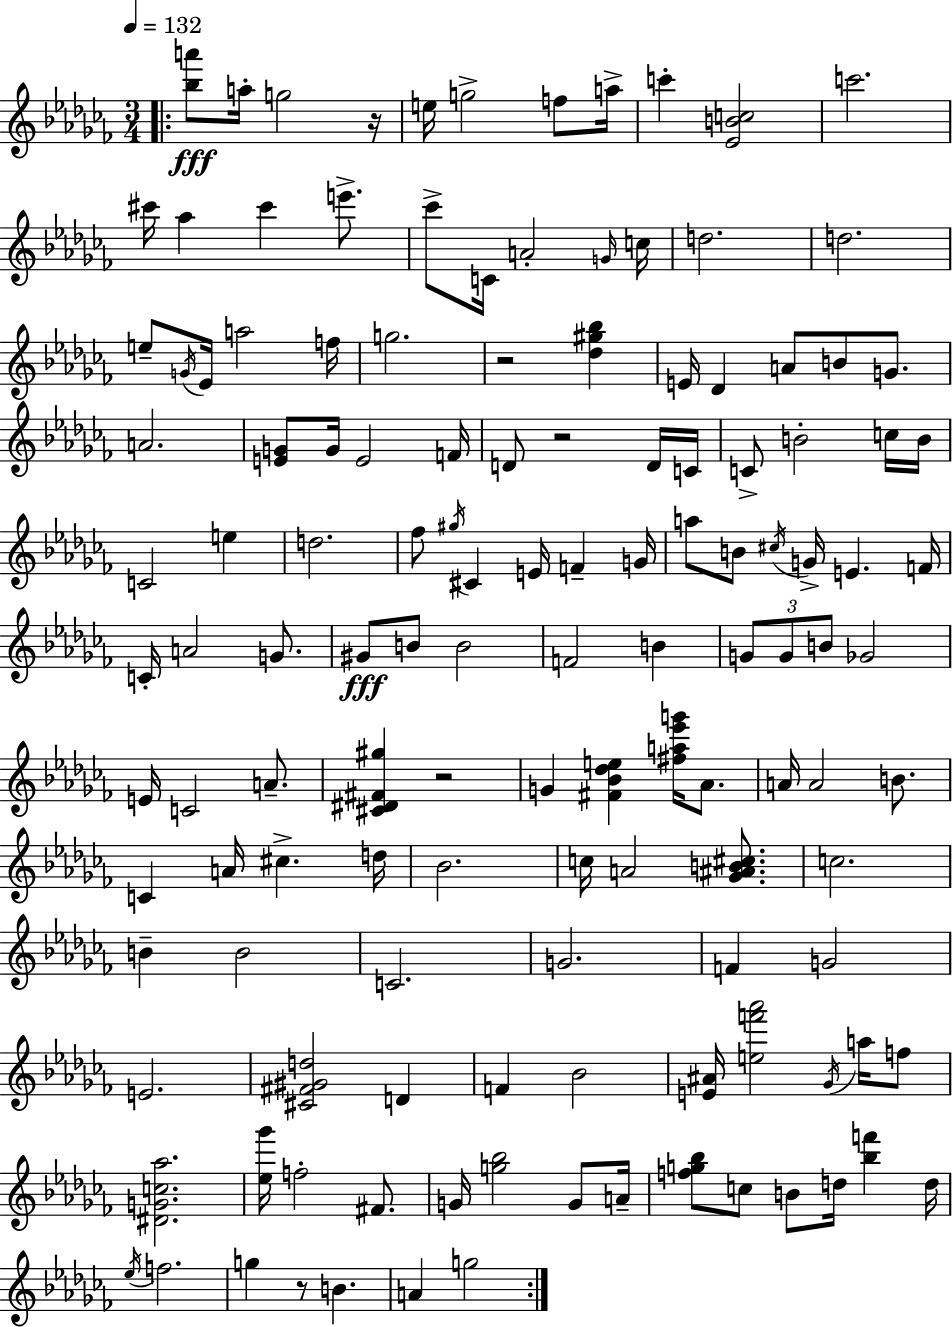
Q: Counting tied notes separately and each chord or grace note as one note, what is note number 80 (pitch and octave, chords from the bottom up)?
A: Ab4